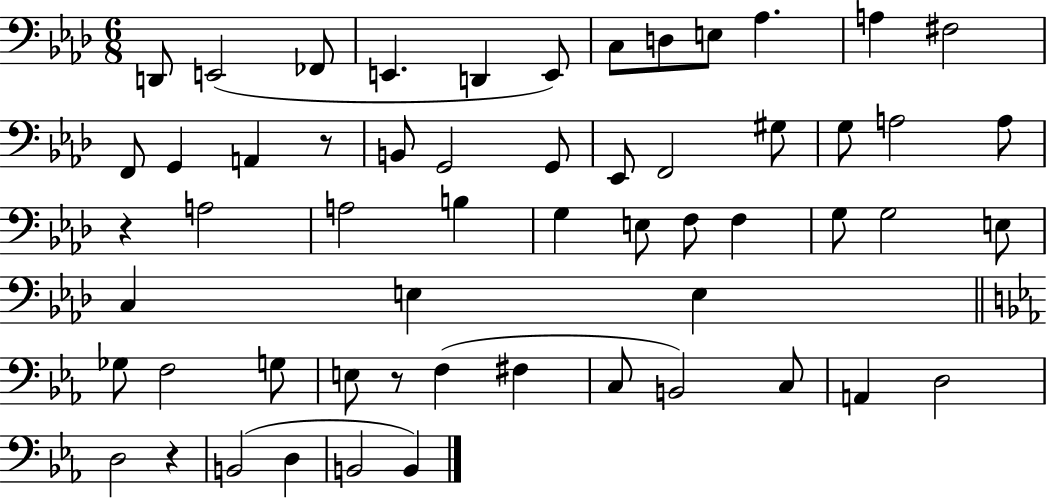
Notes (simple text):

D2/e E2/h Fb2/e E2/q. D2/q E2/e C3/e D3/e E3/e Ab3/q. A3/q F#3/h F2/e G2/q A2/q R/e B2/e G2/h G2/e Eb2/e F2/h G#3/e G3/e A3/h A3/e R/q A3/h A3/h B3/q G3/q E3/e F3/e F3/q G3/e G3/h E3/e C3/q E3/q E3/q Gb3/e F3/h G3/e E3/e R/e F3/q F#3/q C3/e B2/h C3/e A2/q D3/h D3/h R/q B2/h D3/q B2/h B2/q